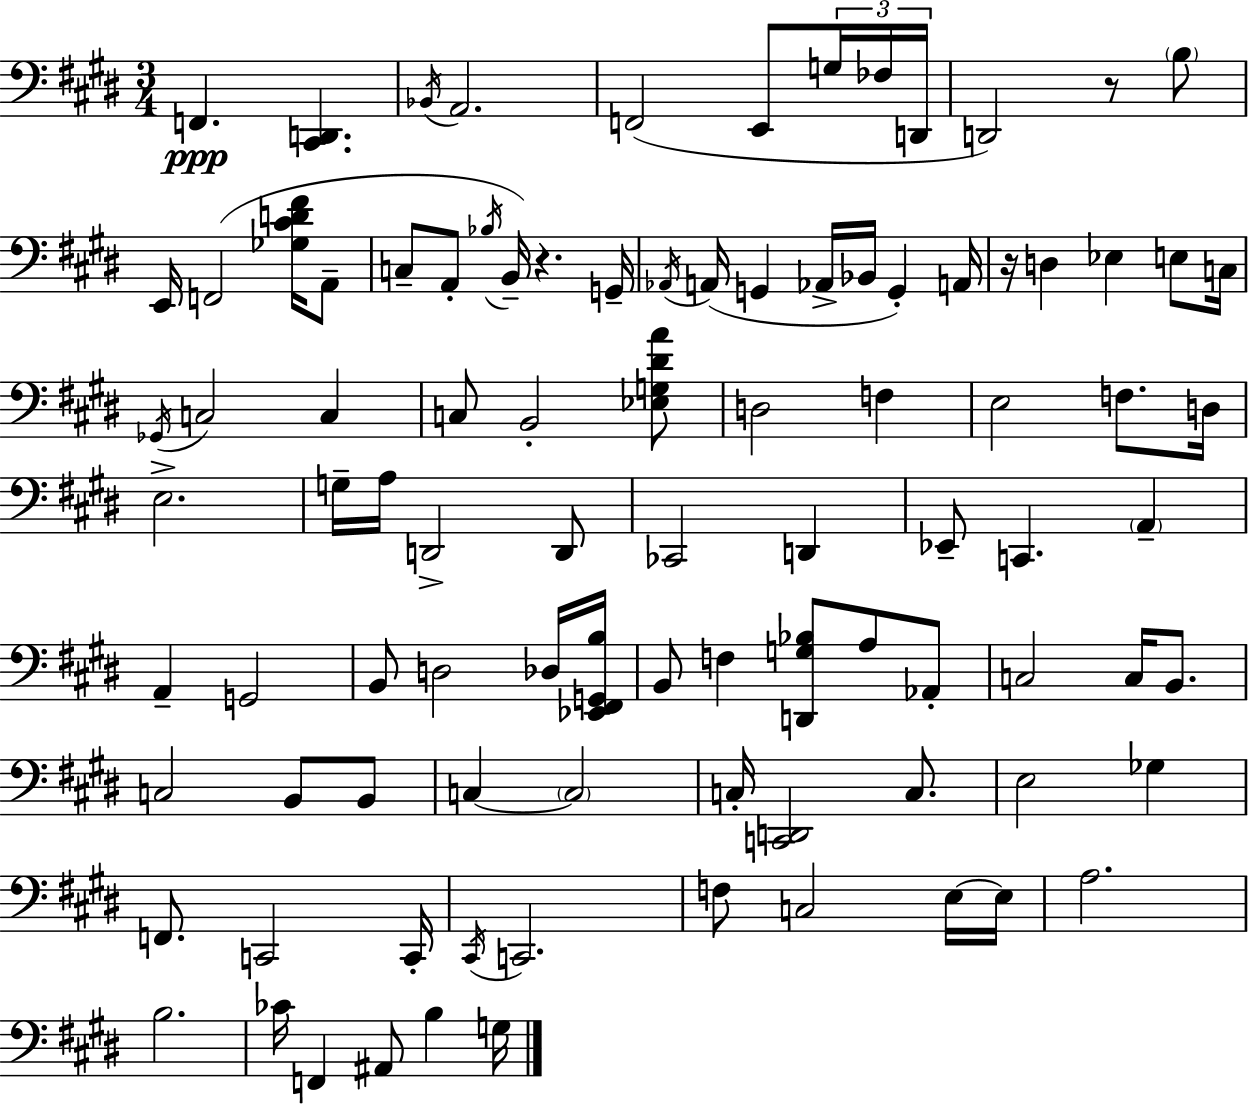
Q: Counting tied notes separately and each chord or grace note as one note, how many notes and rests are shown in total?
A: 95